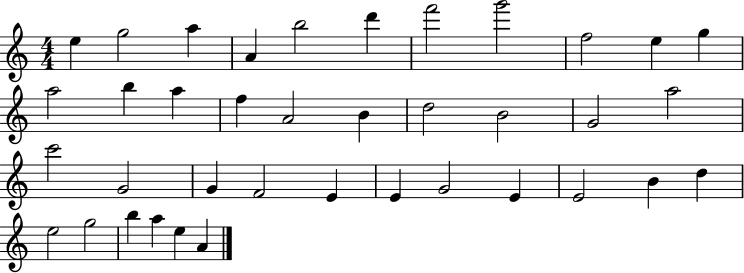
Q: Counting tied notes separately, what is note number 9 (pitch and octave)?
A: F5